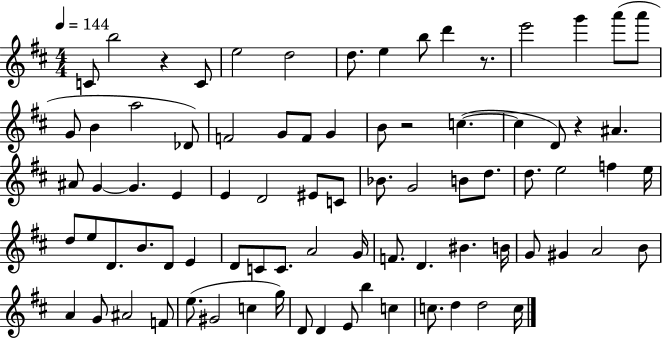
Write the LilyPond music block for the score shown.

{
  \clef treble
  \numericTimeSignature
  \time 4/4
  \key d \major
  \tempo 4 = 144
  c'8 b''2 r4 c'8 | e''2 d''2 | d''8. e''4 b''8 d'''4 r8. | e'''2 g'''4 a'''8( a'''8 | \break g'8 b'4 a''2 des'8) | f'2 g'8 f'8 g'4 | b'8 r2 c''4.~( | c''4 d'8) r4 ais'4. | \break ais'8 g'4~ g'4. e'4 | e'4 d'2 eis'8 c'8 | bes'8. g'2 b'8 d''8. | d''8. e''2 f''4 e''16 | \break d''8 e''8 d'8. b'8. d'8 e'4 | d'8 c'8 c'8. a'2 g'16 | f'8. d'4. bis'4. b'16 | g'8 gis'4 a'2 b'8 | \break a'4 g'8 ais'2 f'8 | e''8.( gis'2 c''4 g''16) | d'8 d'4 e'8 b''4 c''4 | c''8. d''4 d''2 c''16 | \break \bar "|."
}